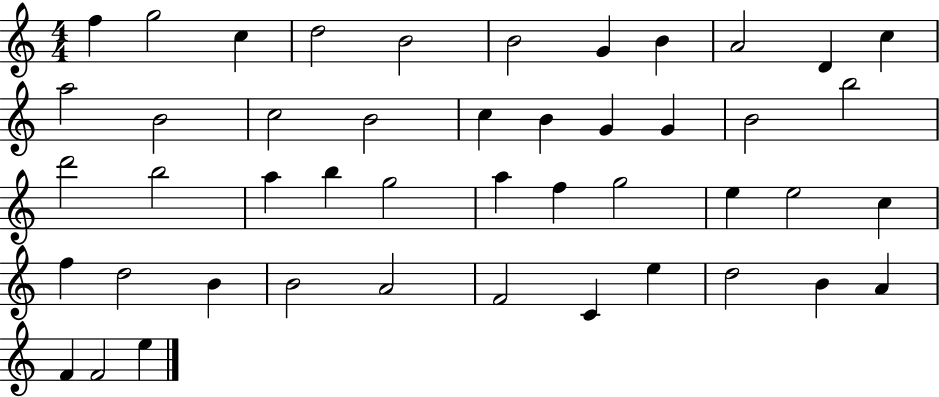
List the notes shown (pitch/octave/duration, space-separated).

F5/q G5/h C5/q D5/h B4/h B4/h G4/q B4/q A4/h D4/q C5/q A5/h B4/h C5/h B4/h C5/q B4/q G4/q G4/q B4/h B5/h D6/h B5/h A5/q B5/q G5/h A5/q F5/q G5/h E5/q E5/h C5/q F5/q D5/h B4/q B4/h A4/h F4/h C4/q E5/q D5/h B4/q A4/q F4/q F4/h E5/q